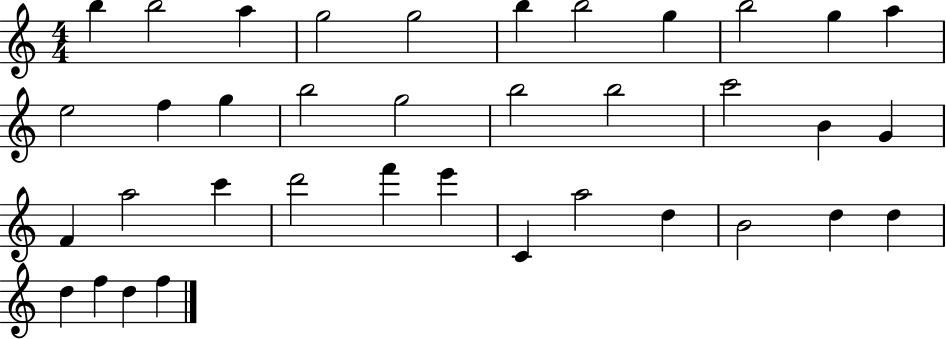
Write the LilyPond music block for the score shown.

{
  \clef treble
  \numericTimeSignature
  \time 4/4
  \key c \major
  b''4 b''2 a''4 | g''2 g''2 | b''4 b''2 g''4 | b''2 g''4 a''4 | \break e''2 f''4 g''4 | b''2 g''2 | b''2 b''2 | c'''2 b'4 g'4 | \break f'4 a''2 c'''4 | d'''2 f'''4 e'''4 | c'4 a''2 d''4 | b'2 d''4 d''4 | \break d''4 f''4 d''4 f''4 | \bar "|."
}